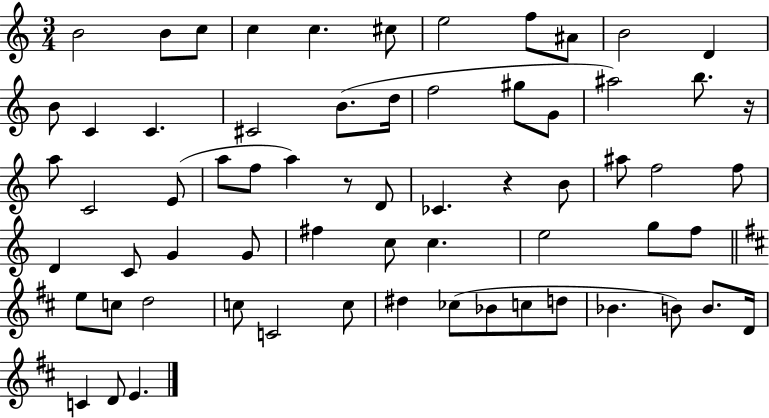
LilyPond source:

{
  \clef treble
  \numericTimeSignature
  \time 3/4
  \key c \major
  b'2 b'8 c''8 | c''4 c''4. cis''8 | e''2 f''8 ais'8 | b'2 d'4 | \break b'8 c'4 c'4. | cis'2 b'8.( d''16 | f''2 gis''8 g'8 | ais''2) b''8. r16 | \break a''8 c'2 e'8( | a''8 f''8 a''4) r8 d'8 | ces'4. r4 b'8 | ais''8 f''2 f''8 | \break d'4 c'8 g'4 g'8 | fis''4 c''8 c''4. | e''2 g''8 f''8 | \bar "||" \break \key b \minor e''8 c''8 d''2 | c''8 c'2 c''8 | dis''4 ces''8( bes'8 c''8 d''8 | bes'4. b'8) b'8. d'16 | \break c'4 d'8 e'4. | \bar "|."
}